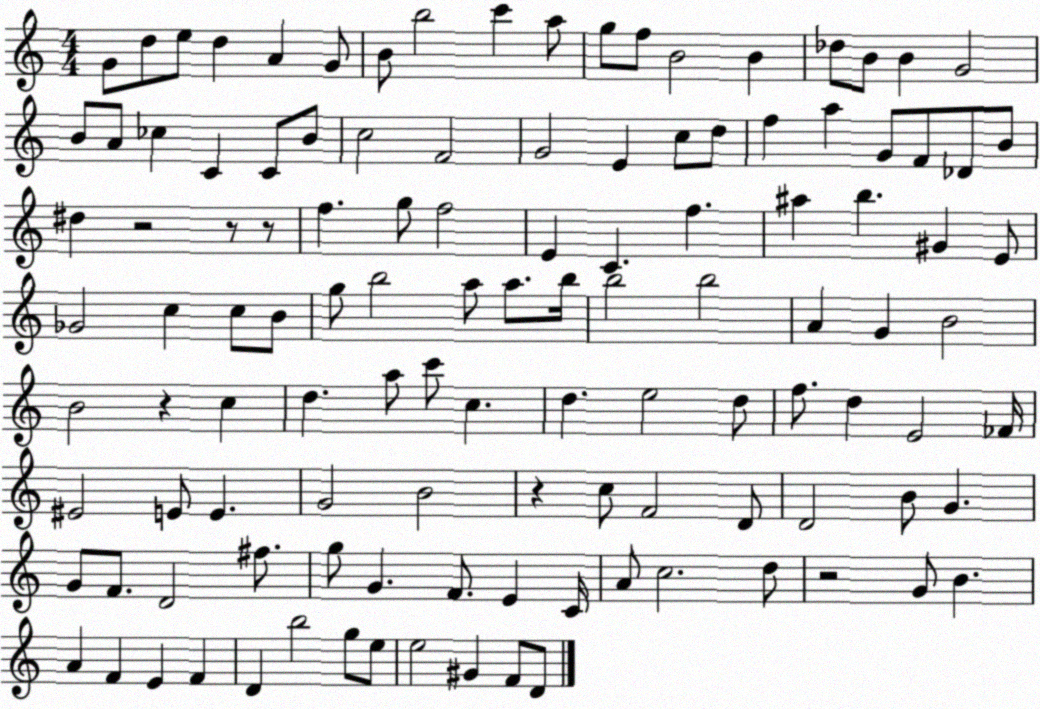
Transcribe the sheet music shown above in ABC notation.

X:1
T:
M:4/4
L:1/8
K:C
G d e d2 A2 G | B b4 c'2 a | g f B4 B2 | _d B B2 G4 |
B A _c2 =C2 =C B | c4 F4 | G4 E2 c d | f2 a2 G F _D B |
^d2 z4 z z | f3 g f4 | E2 C3 f3 | ^a2 b3 ^G2 E |
_G4 c2 c B | g b4 a a3/2 b/2 | b4 b4 | A2 G2 B4 |
B4 z2 c2 | d3 a c' c3 | d3 e4 d | f3/2 d2 E4 _F/2 |
^E4 =E =E3 | G4 B4 | z2 c F4 D | D4 B G3 |
G F3/2 D4 ^f3/2 | g G3 F3/2 E2 C/2 | A c6 d | z4 G B3 |
A2 F2 E2 F2 | D2 b4 g e | e4 ^G2 F D |]